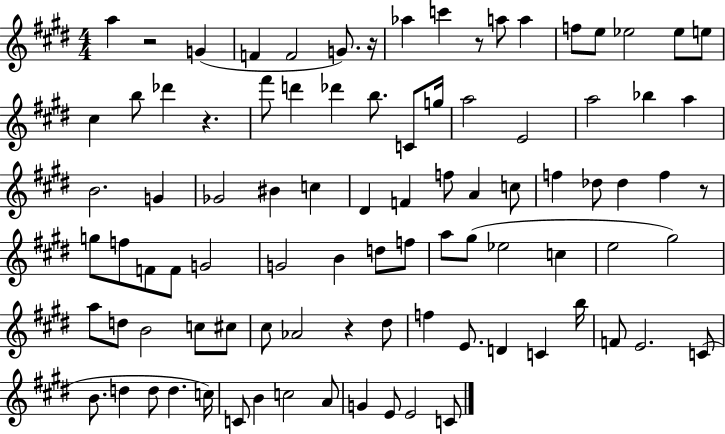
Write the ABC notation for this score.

X:1
T:
M:4/4
L:1/8
K:E
a2 z4 (=G2 | =F2 =F4 =G3/2) z/2 | _a2 =c'2 z =a =a2 | =f e _e4 _e =e |
c2 b _d'2 z3 | f' =d'2 _d'2 b3/2 =C =g/2 | a4 E4 | a4 _b2 a2 |
B6 =G2 | _G4 ^B2 =c2 | D2 =F2 =f A2 =c | =f2 _d _d2 =f2 z |
=g =f =F =F =G4 | =G4 B2 =d =f | a (g _e4 =c2 | e4 g4) |
a =d B4 =c ^c | c _A4 z2 d | =f2 E3/2 =D2 =C2 b/2 | =F E6 (=C |
B3/2 =d2 =d =d3 =c/2) | =C B2 =c4 A | =G2 E E4 =C |]